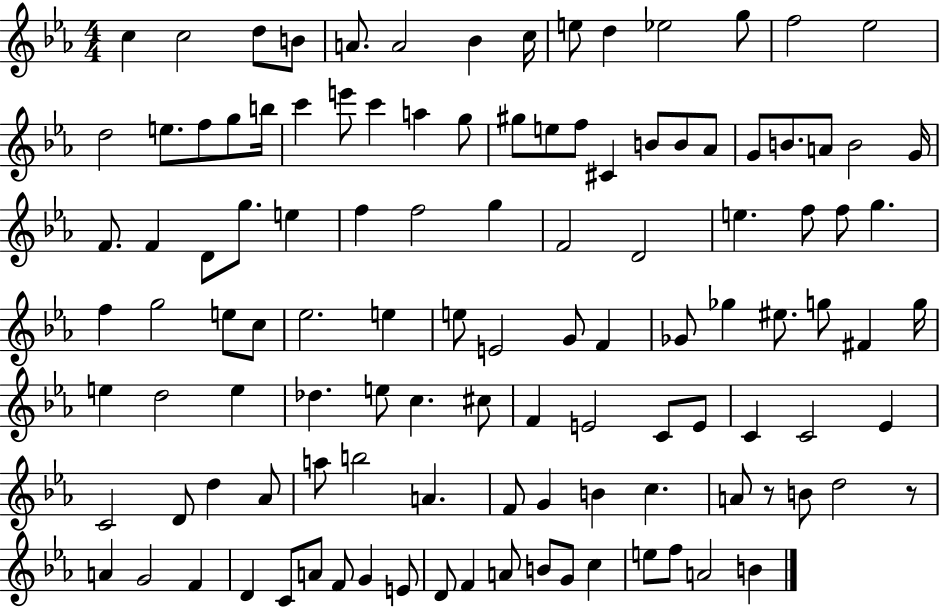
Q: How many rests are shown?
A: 2